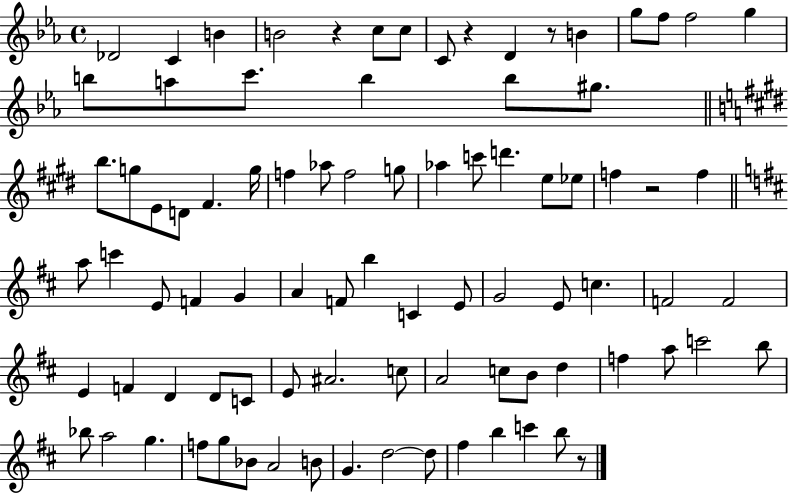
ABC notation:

X:1
T:
M:C
L:1/8
K:Eb
_D4 C2 =B2 | =B4 z2 c c | C z2 D2 z =B2 | g f f4 g2 |
=b =a c'3/2 =b2 =b ^g3/2 ||
K:E
b3/2 =g E =D F3 =g/2 | =f2 _a =f4 =g | _a2 =c' =d'3 e _e | =f2 z4 =f2 ||
K:D
a =c'2 E =F2 G2 | A2 =F b2 =C2 E | G4 E =c3 | =F4 =F4 |
E2 =F2 D2 D =C | E ^A6 =c | A4 =c B d2 | =f2 a =c'4 b |
_b a4 g3 | =f g _B A4 =B | G3 d4- d | f2 b2 =c'2 b z |]